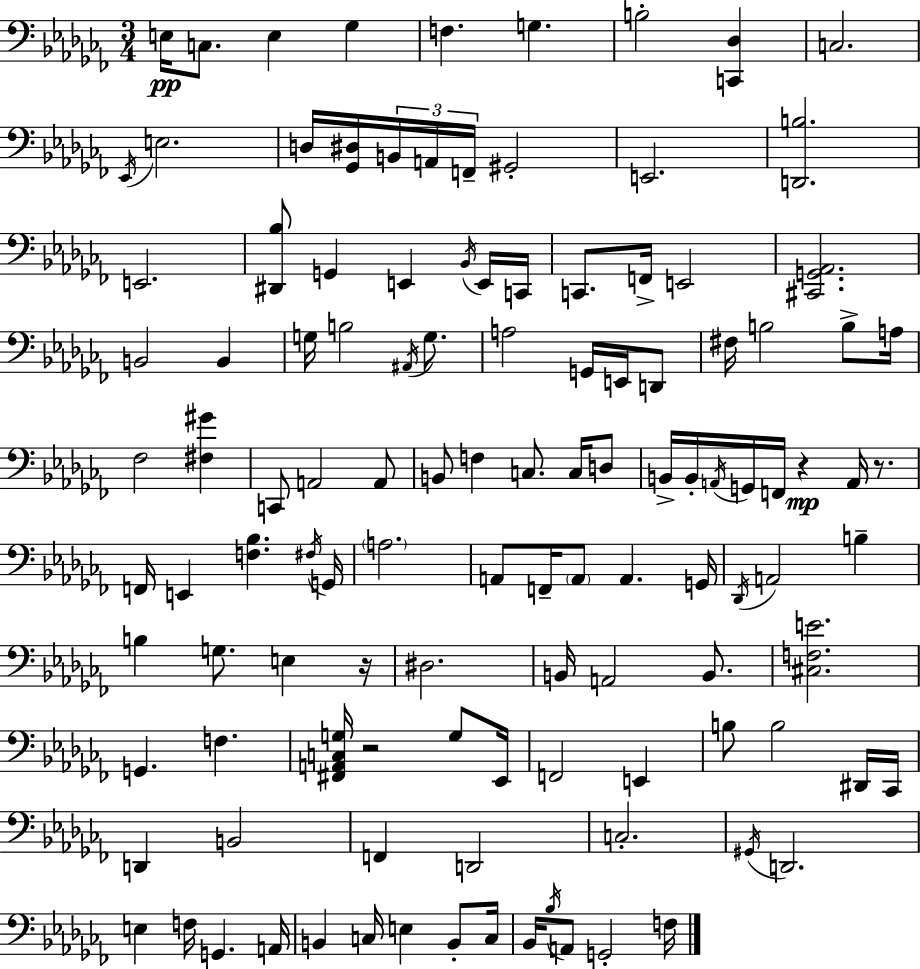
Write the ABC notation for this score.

X:1
T:
M:3/4
L:1/8
K:Abm clef=bass
!pp!=E,/2 =C,3/2 =E,2 G,2 | =F,3 =G,3 | .=B,4 [=C,,D,]2 | =C,6 |
{/E,,/2} =E,6 | =D,/2 [G,,^D,]/2 (3=B,,/2 =A,,/2 !tenuto!=F,,/2 .^G,,4 | =E,,6 | [=D,,=B,]6 |
=E,,6 | [^D,,B,] =G,,2 =E,,2 {/B,,/2} =E,,/2 =C,,/2 | =C,,3/2 !accent!=F,,/2 =E,,4 | [^C,,=G,,A,,]6 |
=B,,4 =B,,2 | =G,/2 =B,4 {/^A,,/2} =G,3/2 | =A,4 =G,,/2 =E,,/2 =D,, | ^F,/2 =B,4 !accent!=B, =A,/2 |
F,4 [^F,^G]2 | =C,, =A,,4 =A,, | =B,, =F,2 =C,3/2 =C,/2 =D, | !accent!=B,,/2 .=B,,/2 {/=A,,/2} =G,,/2 =F,,/2 !mp!z2 =A,,/2 z3/2 |
=F,,/2 =E,,2 [=F,B,]3 {/^F,/2} =G,,/2 | =A,6 | =A,, !tenuto!=F,,/2 =A,, =A,,3 =G,,/2 | {/D,,/2} =A,,4 !tenuto!=B,2 |
=B,2 =G,3/2 =E,2 z/2 | ^D,6 | =B,,/2 =A,,4 =B,,3/2 | [^C,=F,=E]6 |
=G,,3 =F,3 | [^F,,=A,,=C,=G,]/2 z4 =G, E,,/2 | =F,,4 =E,,2 | =B, =B,4 ^D,,/2 C,,/2 |
=D,,2 =B,,4 | =F,,2 =D,,4 | .=C,6 | {/^G,,/2} =D,,6 |
=E,2 =F,/2 =G,,3 =A,,/2 | =B,,2 =C,/2 =E,2 .=B,, =C,/2 | B,,/2 {/B,/2} =A,, .=G,,4 =F,/2 |]